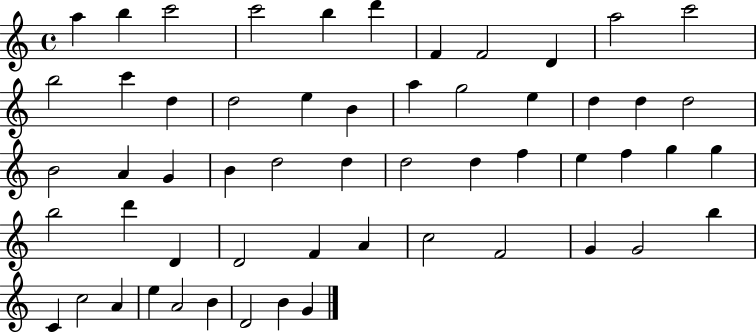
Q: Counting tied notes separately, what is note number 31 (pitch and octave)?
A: D5